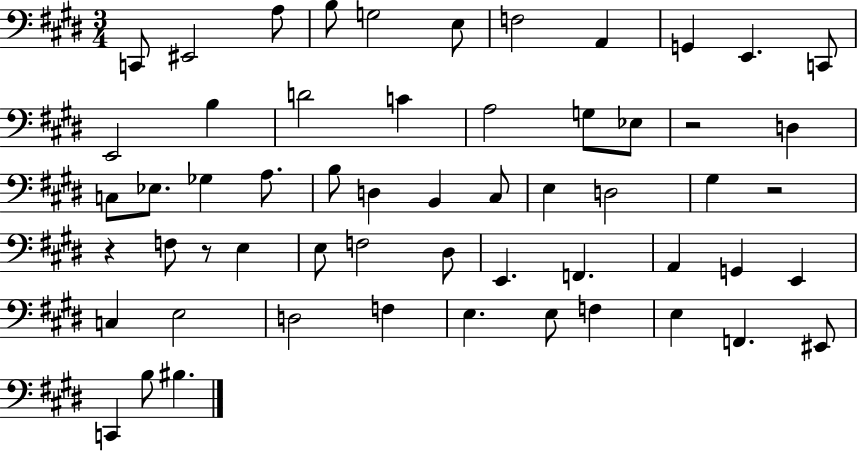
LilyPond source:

{
  \clef bass
  \numericTimeSignature
  \time 3/4
  \key e \major
  c,8 eis,2 a8 | b8 g2 e8 | f2 a,4 | g,4 e,4. c,8 | \break e,2 b4 | d'2 c'4 | a2 g8 ees8 | r2 d4 | \break c8 ees8. ges4 a8. | b8 d4 b,4 cis8 | e4 d2 | gis4 r2 | \break r4 f8 r8 e4 | e8 f2 dis8 | e,4. f,4. | a,4 g,4 e,4 | \break c4 e2 | d2 f4 | e4. e8 f4 | e4 f,4. eis,8 | \break c,4 b8 bis4. | \bar "|."
}